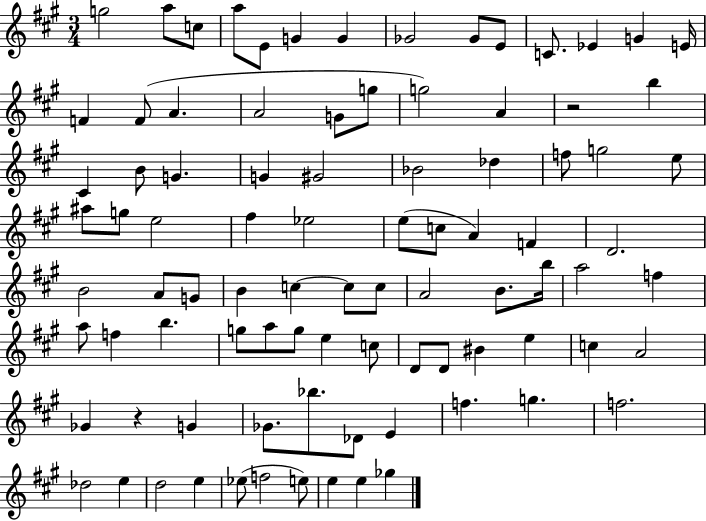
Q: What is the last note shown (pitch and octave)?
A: Gb5